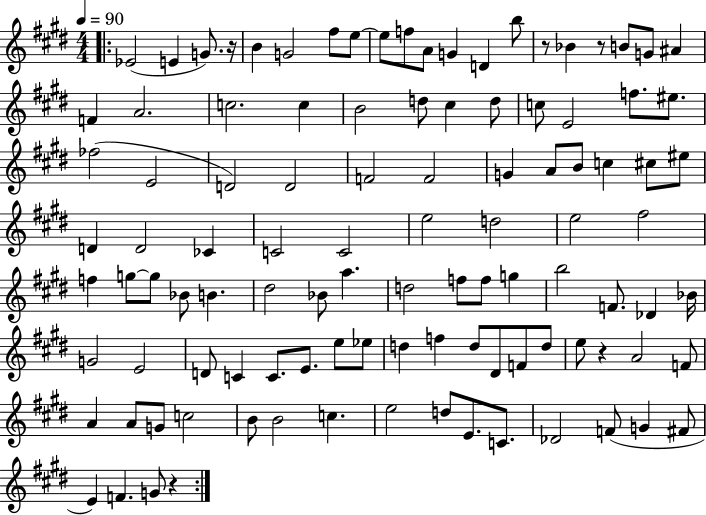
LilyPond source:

{
  \clef treble
  \numericTimeSignature
  \time 4/4
  \key e \major
  \tempo 4 = 90
  \repeat volta 2 { \bar ".|:" ees'2( e'4 g'8.) r16 | b'4 g'2 fis''8 e''8~ | e''8 f''8 a'8 g'4 d'4 b''8 | r8 bes'4 r8 b'8 g'8 ais'4 | \break f'4 a'2. | c''2. c''4 | b'2 d''8 cis''4 d''8 | c''8 e'2 f''8. eis''8. | \break fes''2( e'2 | d'2) d'2 | f'2 f'2 | g'4 a'8 b'8 c''4 cis''8 eis''8 | \break d'4 d'2 ces'4 | c'2 c'2 | e''2 d''2 | e''2 fis''2 | \break f''4 g''8~ g''8 bes'8 b'4. | dis''2 bes'8 a''4. | d''2 f''8 f''8 g''4 | b''2 f'8. des'4 bes'16 | \break g'2 e'2 | d'8 c'4 c'8. e'8. e''8 ees''8 | d''4 f''4 d''8 dis'8 f'8 d''8 | e''8 r4 a'2 f'8 | \break a'4 a'8 g'8 c''2 | b'8 b'2 c''4. | e''2 d''8 e'8. c'8. | des'2 f'8( g'4 fis'8 | \break e'4) f'4. g'8 r4 | }
}